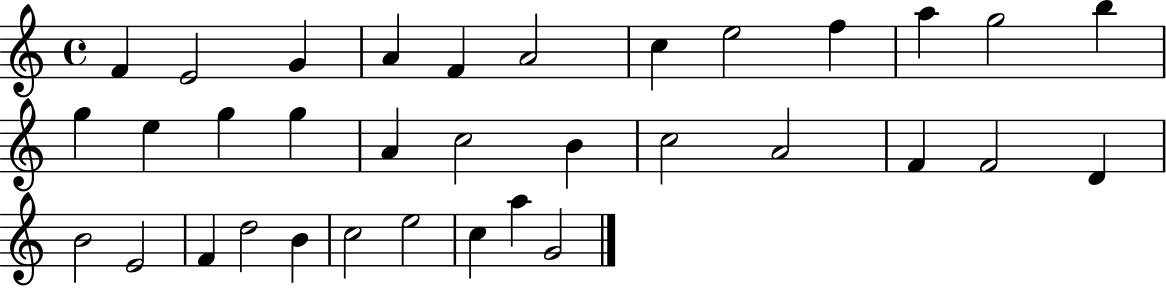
F4/q E4/h G4/q A4/q F4/q A4/h C5/q E5/h F5/q A5/q G5/h B5/q G5/q E5/q G5/q G5/q A4/q C5/h B4/q C5/h A4/h F4/q F4/h D4/q B4/h E4/h F4/q D5/h B4/q C5/h E5/h C5/q A5/q G4/h